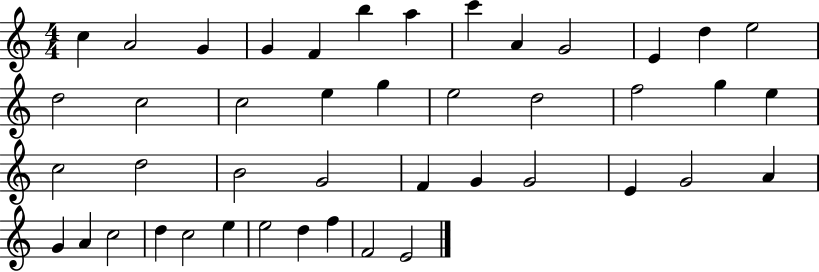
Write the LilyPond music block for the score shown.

{
  \clef treble
  \numericTimeSignature
  \time 4/4
  \key c \major
  c''4 a'2 g'4 | g'4 f'4 b''4 a''4 | c'''4 a'4 g'2 | e'4 d''4 e''2 | \break d''2 c''2 | c''2 e''4 g''4 | e''2 d''2 | f''2 g''4 e''4 | \break c''2 d''2 | b'2 g'2 | f'4 g'4 g'2 | e'4 g'2 a'4 | \break g'4 a'4 c''2 | d''4 c''2 e''4 | e''2 d''4 f''4 | f'2 e'2 | \break \bar "|."
}